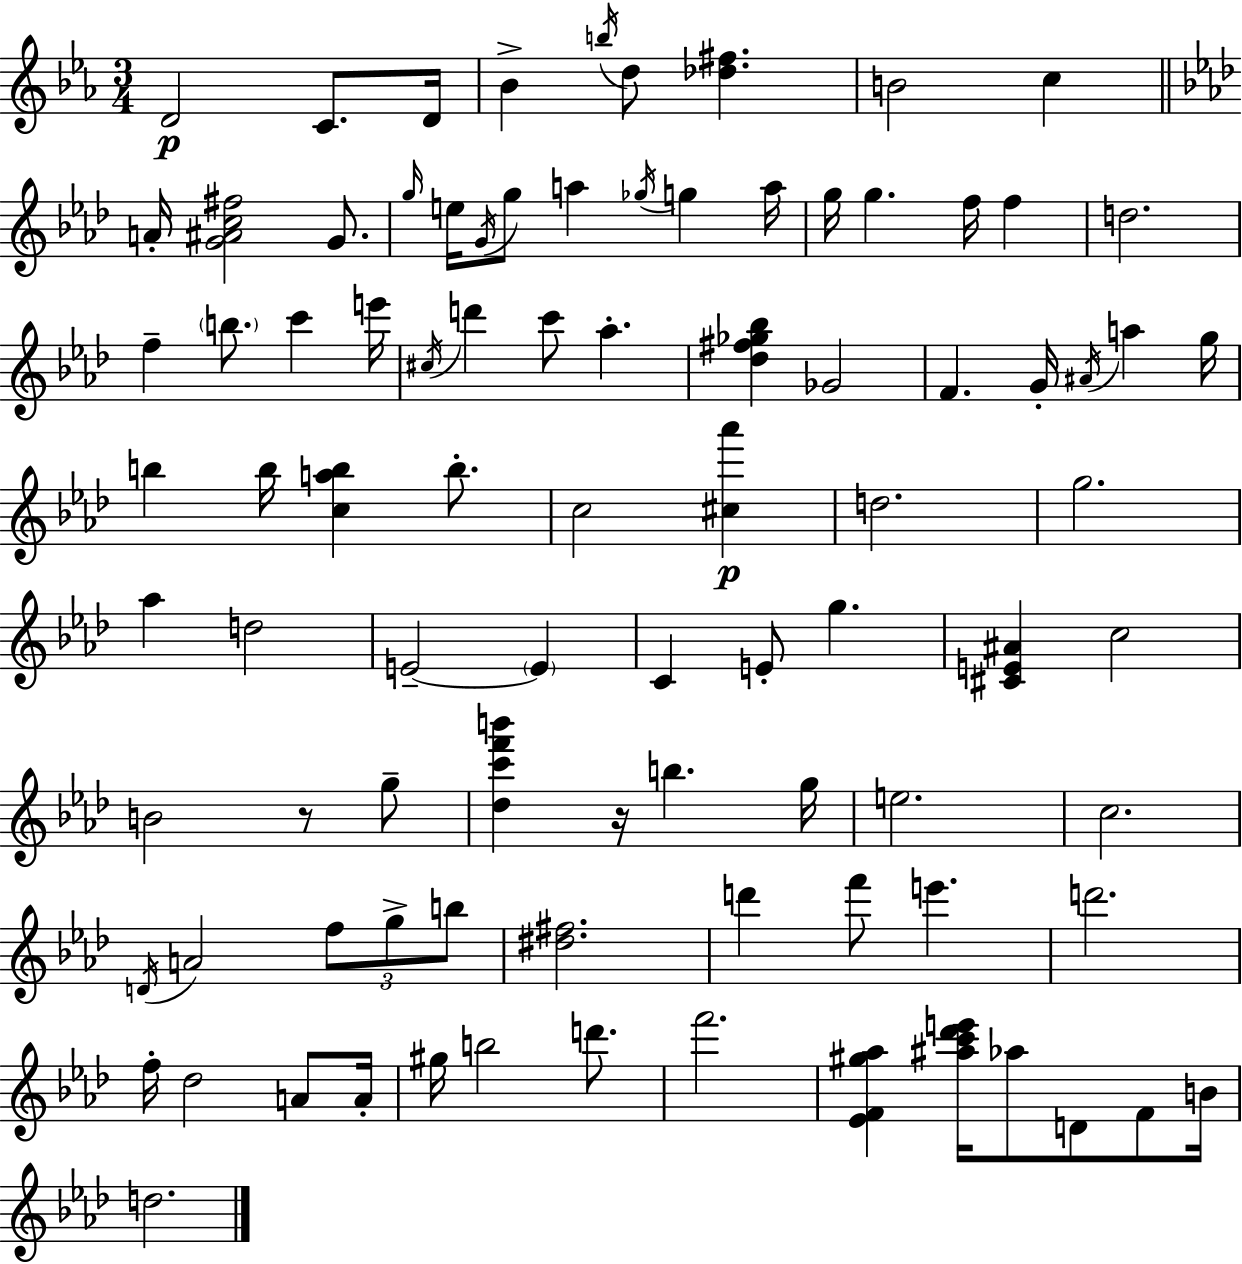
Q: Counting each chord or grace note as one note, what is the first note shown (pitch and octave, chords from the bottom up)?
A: D4